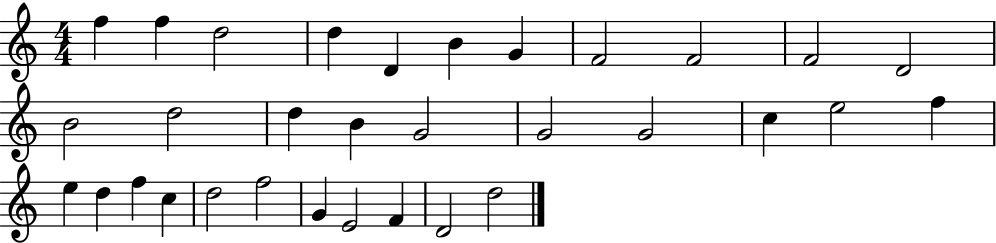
F5/q F5/q D5/h D5/q D4/q B4/q G4/q F4/h F4/h F4/h D4/h B4/h D5/h D5/q B4/q G4/h G4/h G4/h C5/q E5/h F5/q E5/q D5/q F5/q C5/q D5/h F5/h G4/q E4/h F4/q D4/h D5/h